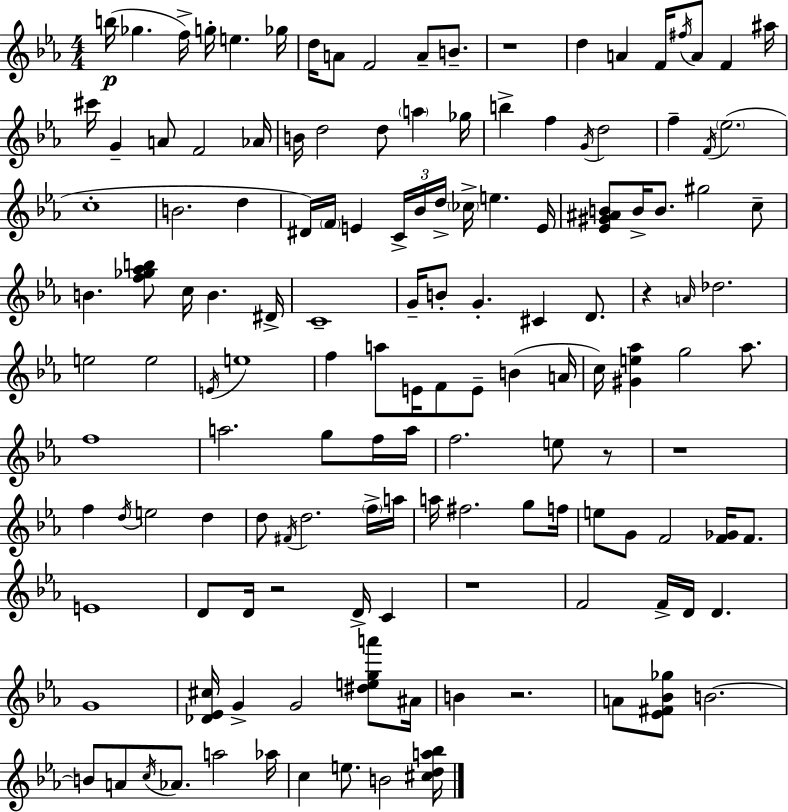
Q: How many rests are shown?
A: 7